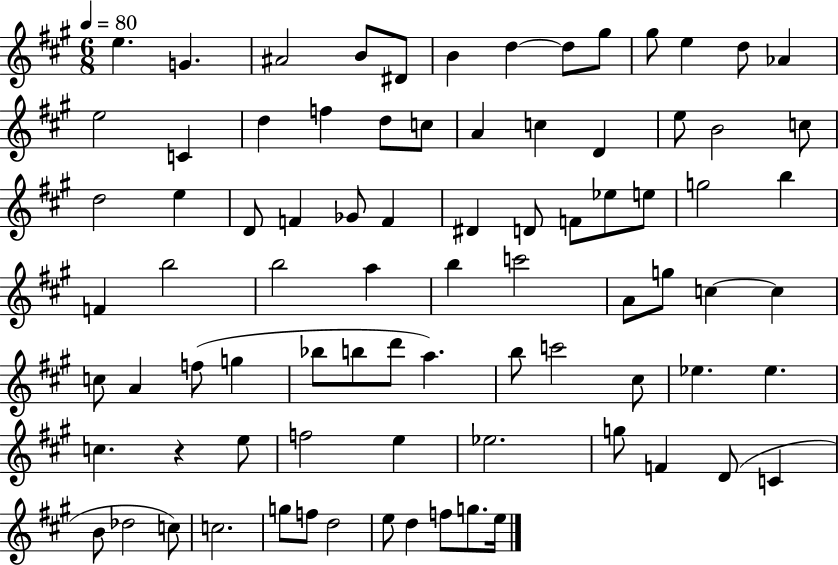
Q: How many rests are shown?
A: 1